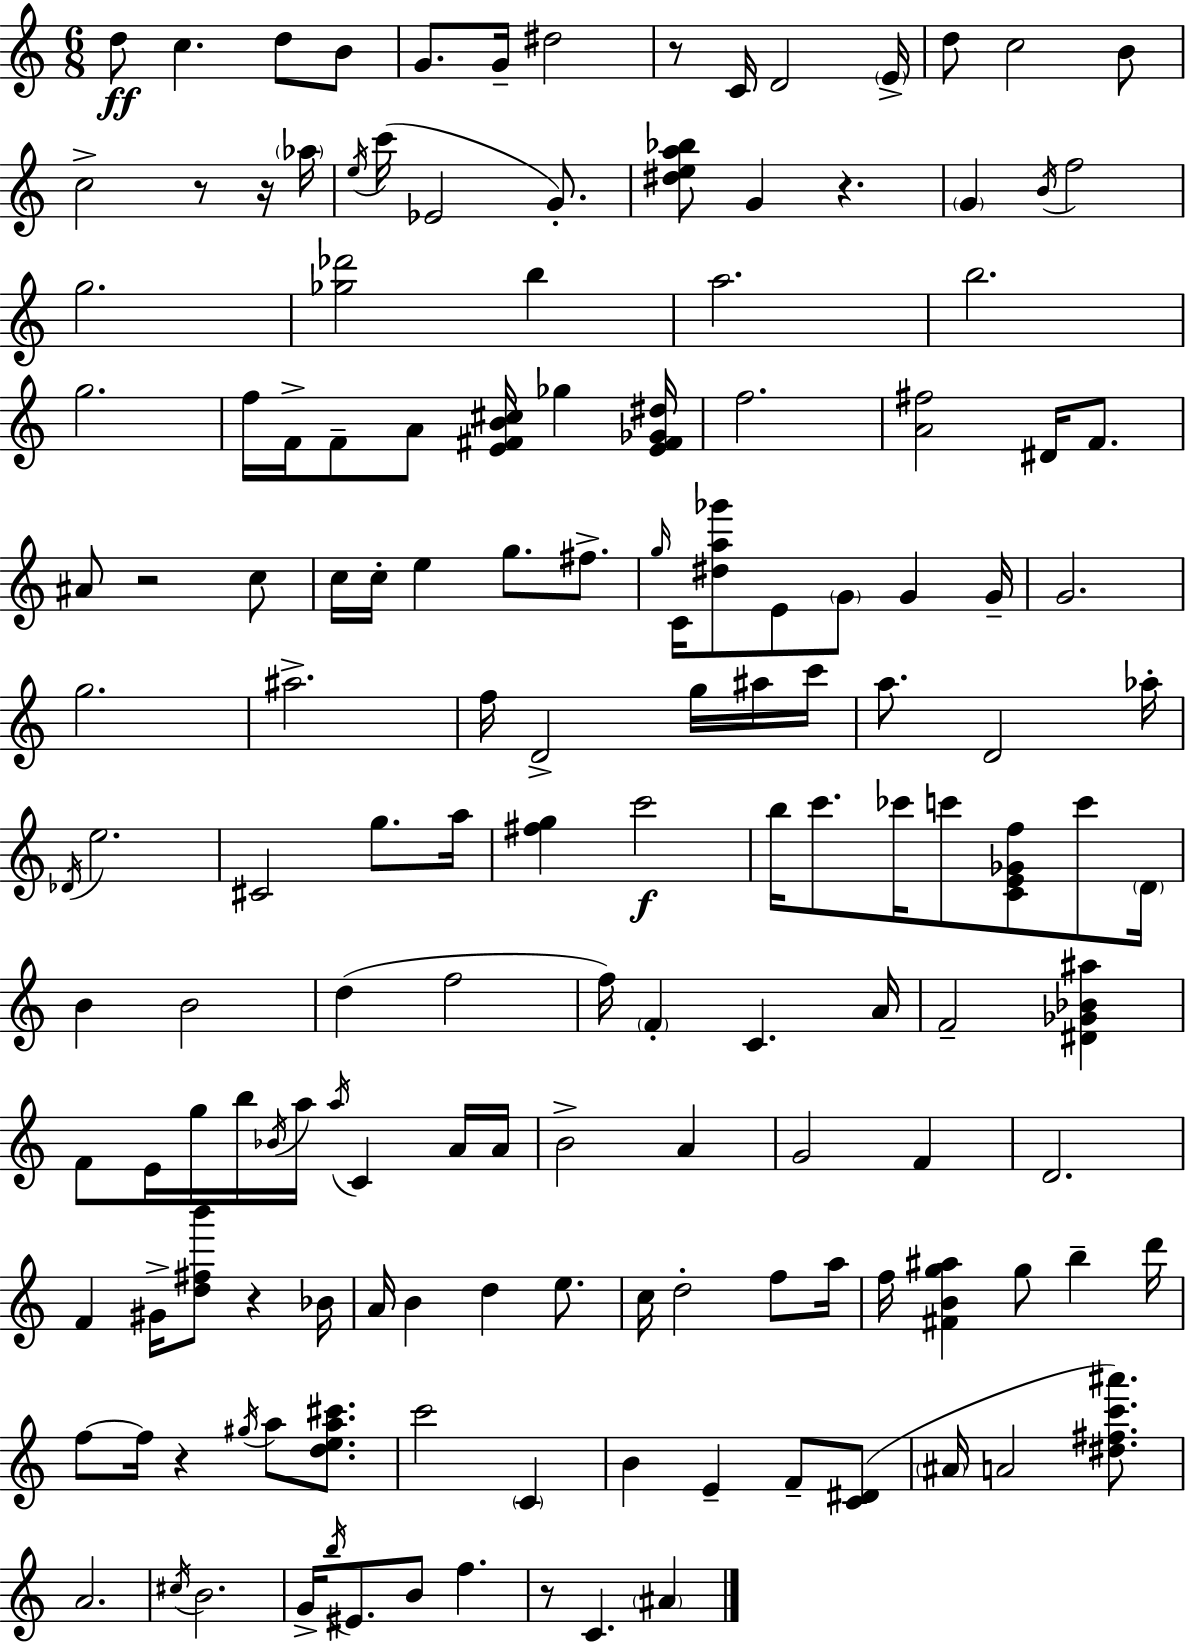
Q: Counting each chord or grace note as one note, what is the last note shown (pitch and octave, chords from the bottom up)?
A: A#4